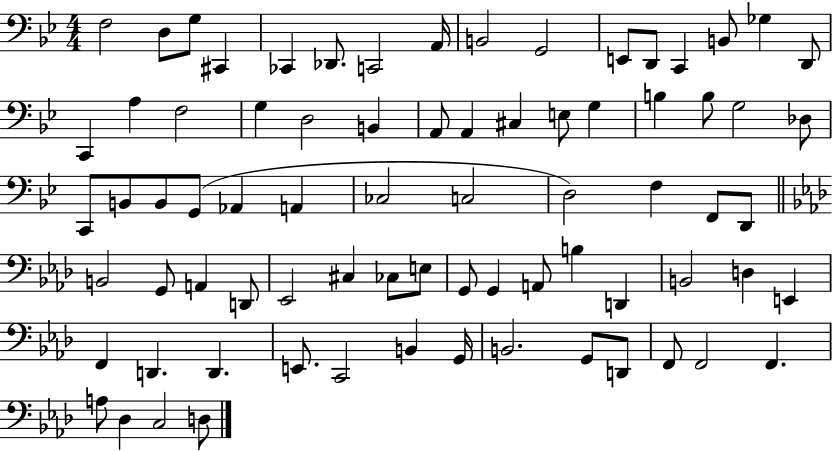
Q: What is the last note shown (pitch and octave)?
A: D3